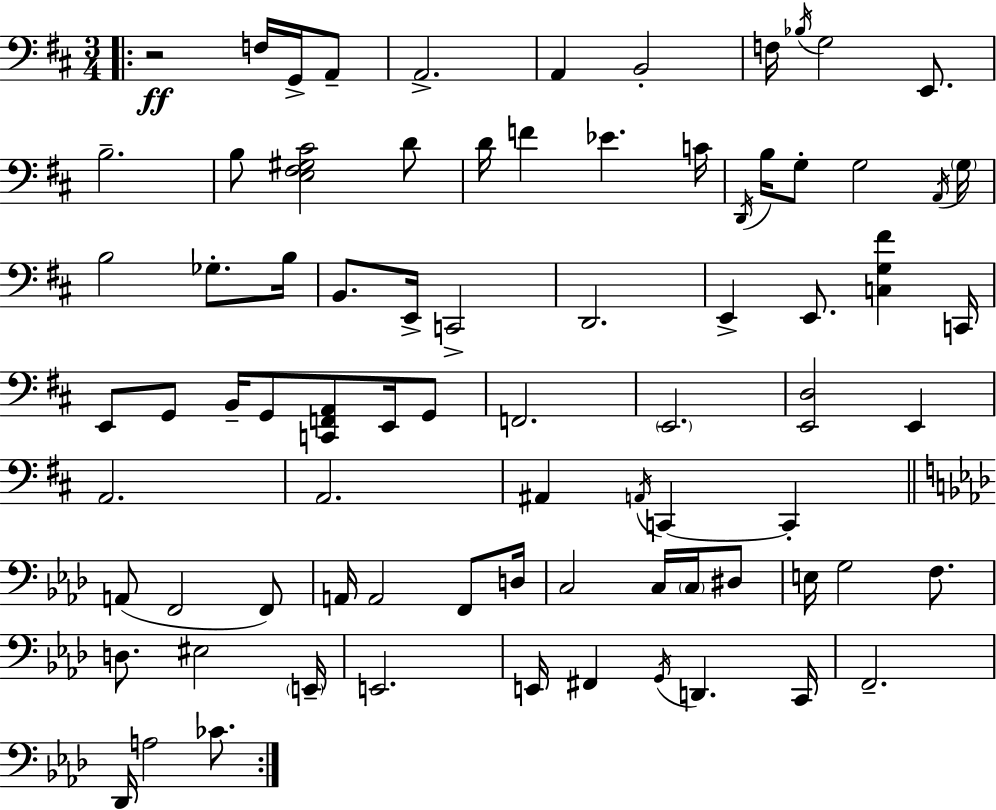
X:1
T:
M:3/4
L:1/8
K:D clef=bass
|: !ff!z4 =F,/2 !accent!G,,/2 !tenuto!A,, | !accent!A,,6 | A,,2 .B,,4 | =F,/2 {/_B,/2} G,4 E,,3/2 |
!tenuto!B,6 | B, [E,F,^G,C]4 D | D/2 =F2 _E3 =C/2 | {/D,,/2} B,/2 .G, G,4 {/A,,/2} G,/2 |
B,4 ._G,3/2 B,/2 | B,,3/2 !accent!E,,/2 !accent!=C,,4 | D,,6 | !accent!E,,2 E,,3/2 [=C,G,F]2 =C,,/2 |
E,, G,, !tenuto!B,,/2 G,, [=C,,=F,,A,,] E,,/2 G,, | =F,,6 | E,,6 | [E,,D,]4 E,,2 |
A,,6 | A,,6 | ^A,,2 {/=A,,/2} =C,,2- .=C,,2 ||
K:Ab clef=bass
(=A,, F,,4 F,,) | =A,,/2 =A,,4 F,, =D,/2 | C,4 C,/2 C,/2 ^D, | =E,/2 G,4 F,3/2 |
=D,3/2 ^E,4 !tenuto!=E,,/2 | =E,,6 | =E,,/2 ^F,,2 {/G,,/2} =D,,3 C,,/2 | !tenuto!F,,6 |
D,,/2 =A,4 _C3/2 :|